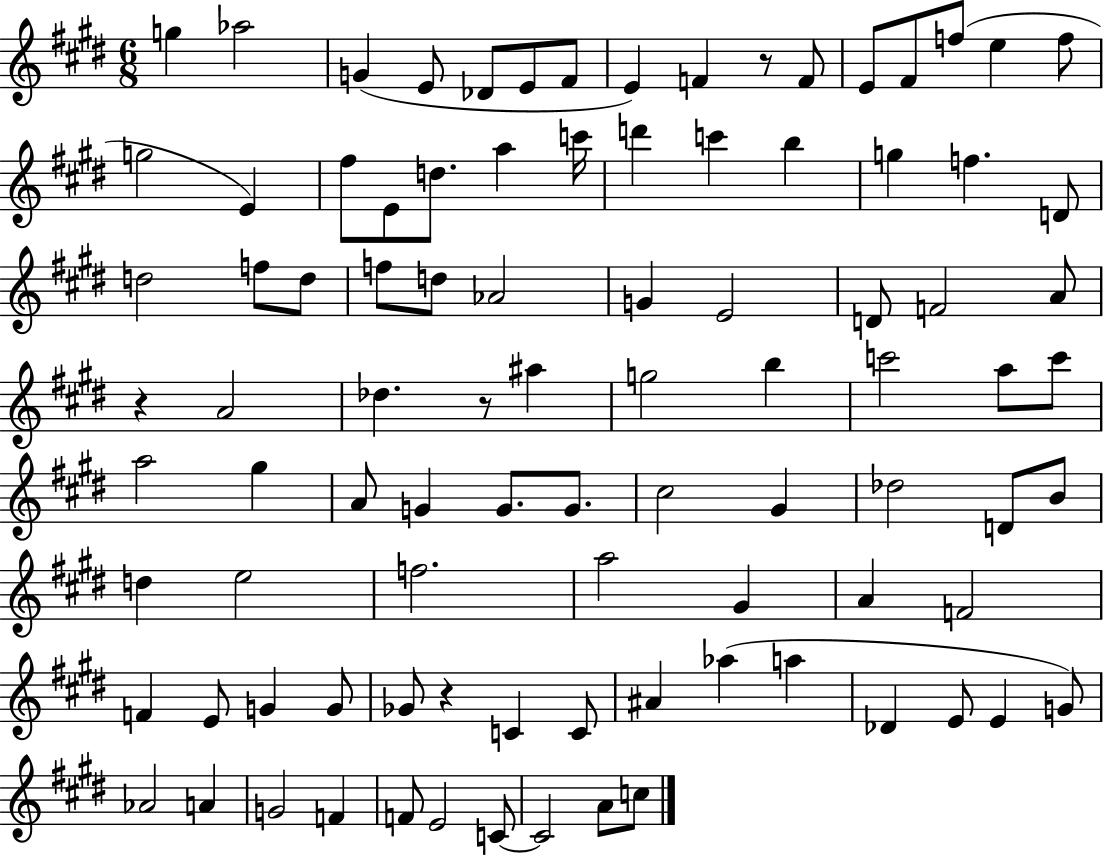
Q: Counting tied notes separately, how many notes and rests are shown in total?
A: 93